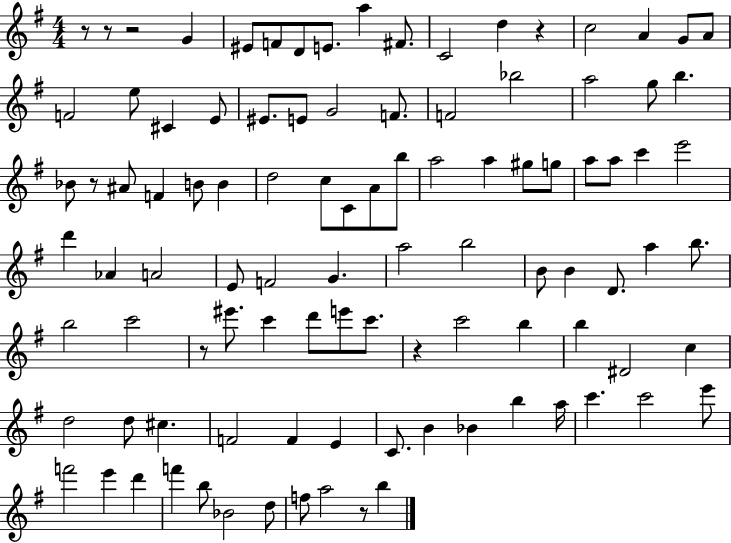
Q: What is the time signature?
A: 4/4